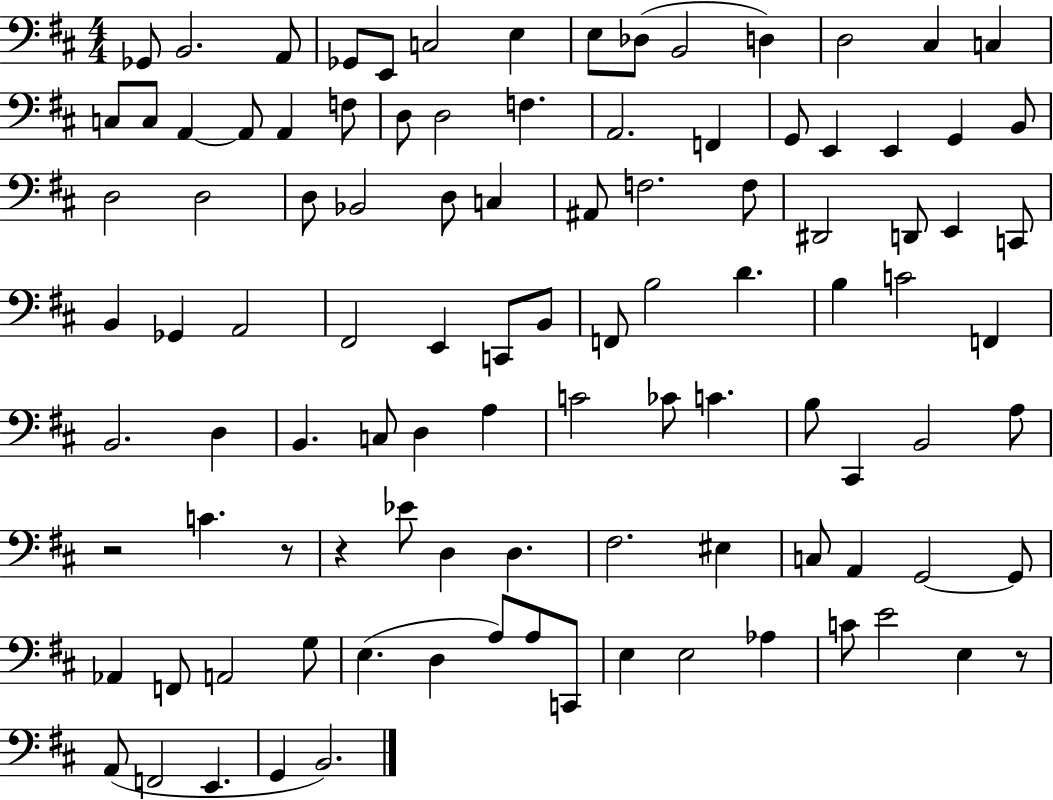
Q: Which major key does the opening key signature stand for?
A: D major